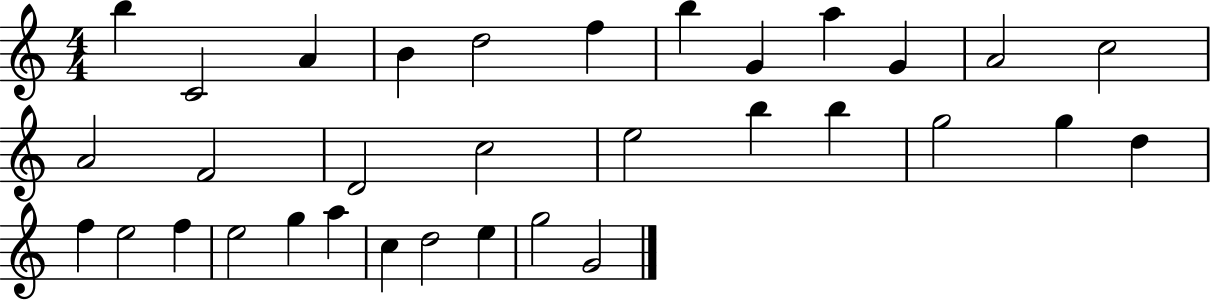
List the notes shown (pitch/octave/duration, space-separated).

B5/q C4/h A4/q B4/q D5/h F5/q B5/q G4/q A5/q G4/q A4/h C5/h A4/h F4/h D4/h C5/h E5/h B5/q B5/q G5/h G5/q D5/q F5/q E5/h F5/q E5/h G5/q A5/q C5/q D5/h E5/q G5/h G4/h